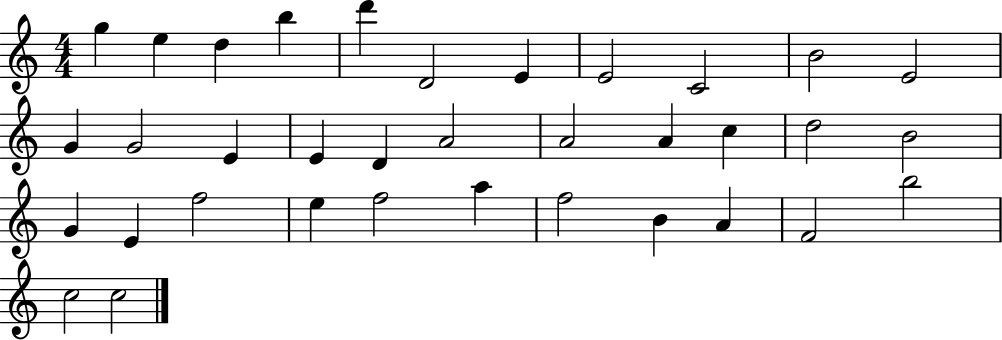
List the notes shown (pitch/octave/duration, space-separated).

G5/q E5/q D5/q B5/q D6/q D4/h E4/q E4/h C4/h B4/h E4/h G4/q G4/h E4/q E4/q D4/q A4/h A4/h A4/q C5/q D5/h B4/h G4/q E4/q F5/h E5/q F5/h A5/q F5/h B4/q A4/q F4/h B5/h C5/h C5/h